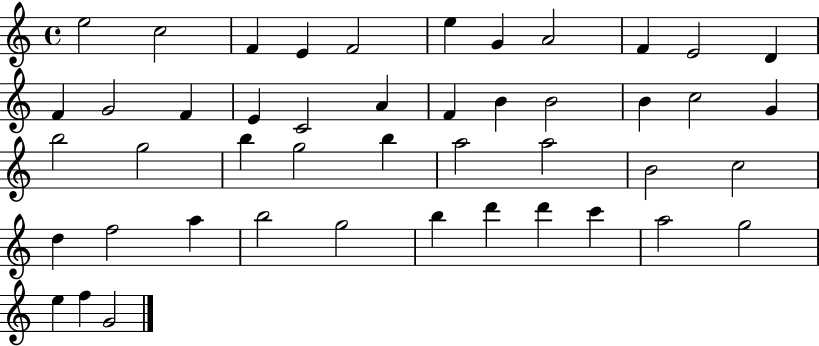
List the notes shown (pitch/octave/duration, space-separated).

E5/h C5/h F4/q E4/q F4/h E5/q G4/q A4/h F4/q E4/h D4/q F4/q G4/h F4/q E4/q C4/h A4/q F4/q B4/q B4/h B4/q C5/h G4/q B5/h G5/h B5/q G5/h B5/q A5/h A5/h B4/h C5/h D5/q F5/h A5/q B5/h G5/h B5/q D6/q D6/q C6/q A5/h G5/h E5/q F5/q G4/h